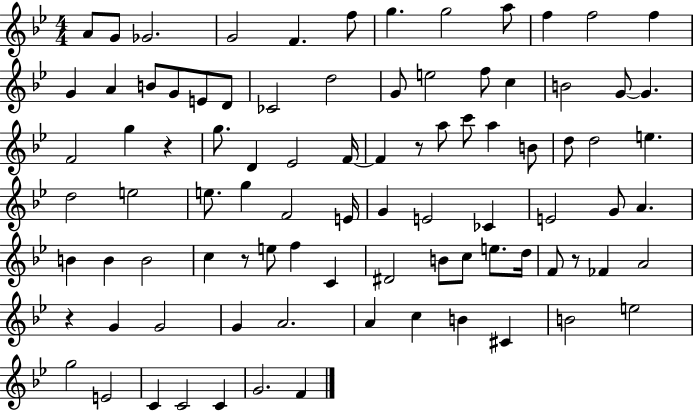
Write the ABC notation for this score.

X:1
T:
M:4/4
L:1/8
K:Bb
A G _G6 | G4 F3 f | g3 g4 a | f2 f4 f2 |
G2 A2 =B G =E D | _C4 d4 | G =e4 f c2 | =B4 G- G3 |
F4 g2 z2 | g3/2 D2 E4 F/2- | F2 z a c' a2 =B | d d4 =e3 |
d4 =e4 | =e3/2 g2 F4 =E/2 | G2 =E4 _C2 | =E4 G A3 |
=B2 =B2 =B4 | c2 z =e f2 C2 | ^D4 =B c =e3/2 =d/2 | F z _F2 A4 |
z2 G2 G4 | G2 A6 | A2 c2 =B2 ^C2 | =B4 =e4 |
g4 =E4 | C2 C4 C2 | G6 F2 |]